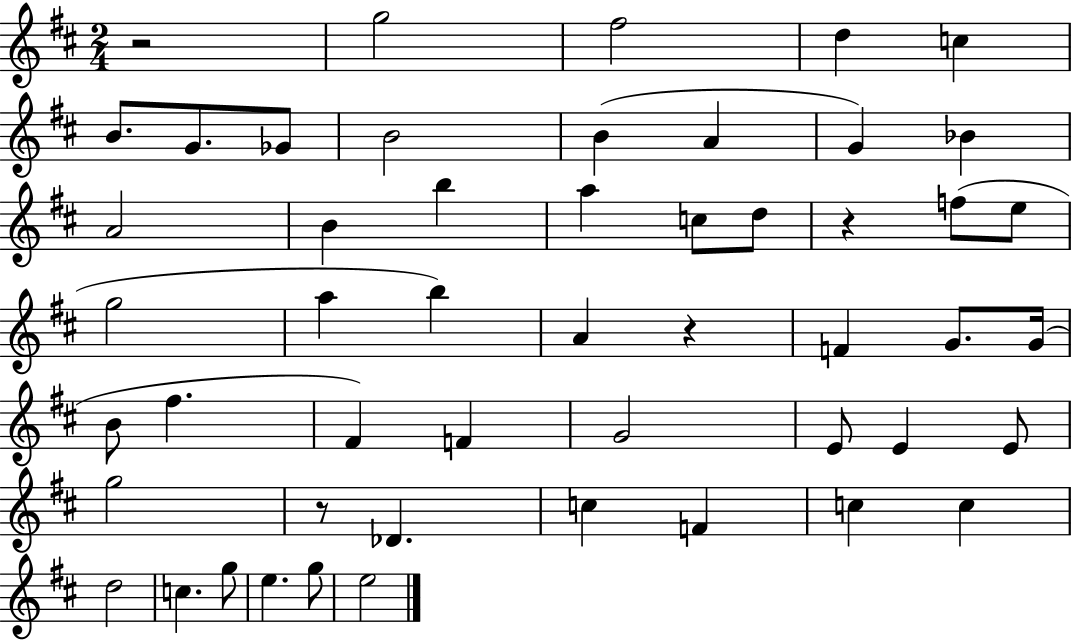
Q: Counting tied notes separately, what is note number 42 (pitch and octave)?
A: D5